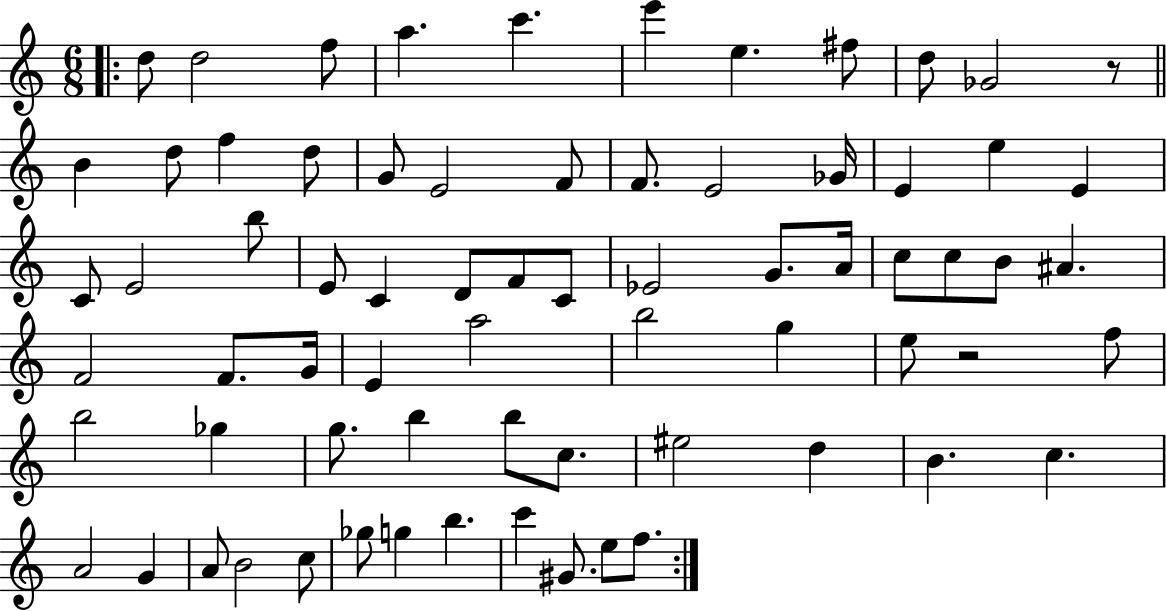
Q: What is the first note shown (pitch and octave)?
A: D5